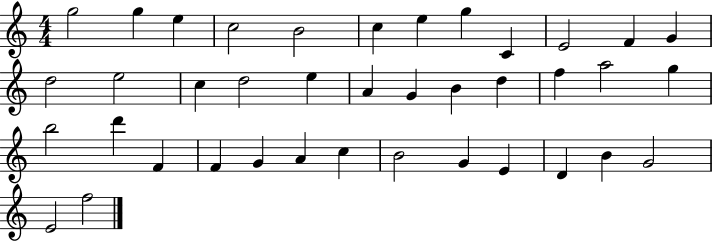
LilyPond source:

{
  \clef treble
  \numericTimeSignature
  \time 4/4
  \key c \major
  g''2 g''4 e''4 | c''2 b'2 | c''4 e''4 g''4 c'4 | e'2 f'4 g'4 | \break d''2 e''2 | c''4 d''2 e''4 | a'4 g'4 b'4 d''4 | f''4 a''2 g''4 | \break b''2 d'''4 f'4 | f'4 g'4 a'4 c''4 | b'2 g'4 e'4 | d'4 b'4 g'2 | \break e'2 f''2 | \bar "|."
}